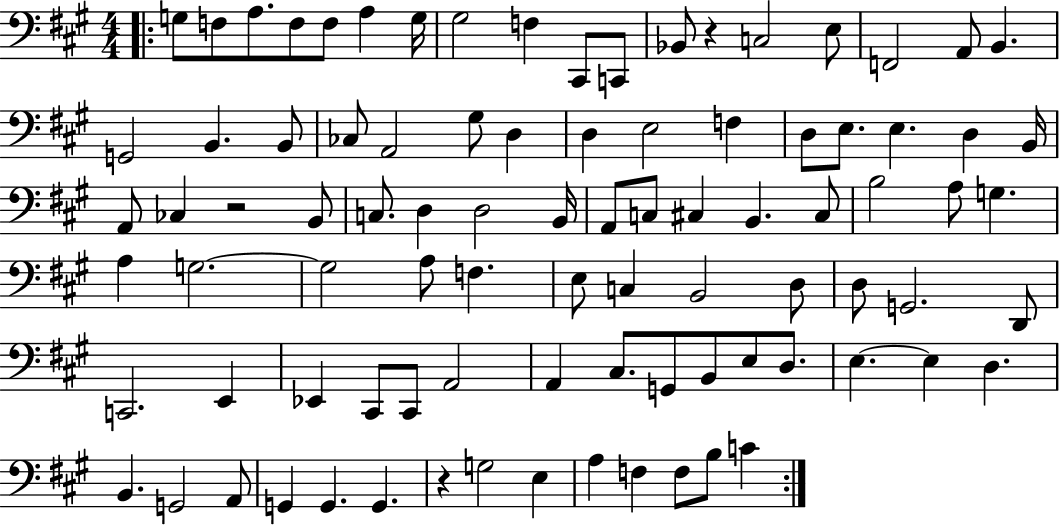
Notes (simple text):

G3/e F3/e A3/e. F3/e F3/e A3/q G3/s G#3/h F3/q C#2/e C2/e Bb2/e R/q C3/h E3/e F2/h A2/e B2/q. G2/h B2/q. B2/e Cb3/e A2/h G#3/e D3/q D3/q E3/h F3/q D3/e E3/e. E3/q. D3/q B2/s A2/e Cb3/q R/h B2/e C3/e. D3/q D3/h B2/s A2/e C3/e C#3/q B2/q. C#3/e B3/h A3/e G3/q. A3/q G3/h. G3/h A3/e F3/q. E3/e C3/q B2/h D3/e D3/e G2/h. D2/e C2/h. E2/q Eb2/q C#2/e C#2/e A2/h A2/q C#3/e. G2/e B2/e E3/e D3/e. E3/q. E3/q D3/q. B2/q. G2/h A2/e G2/q G2/q. G2/q. R/q G3/h E3/q A3/q F3/q F3/e B3/e C4/q